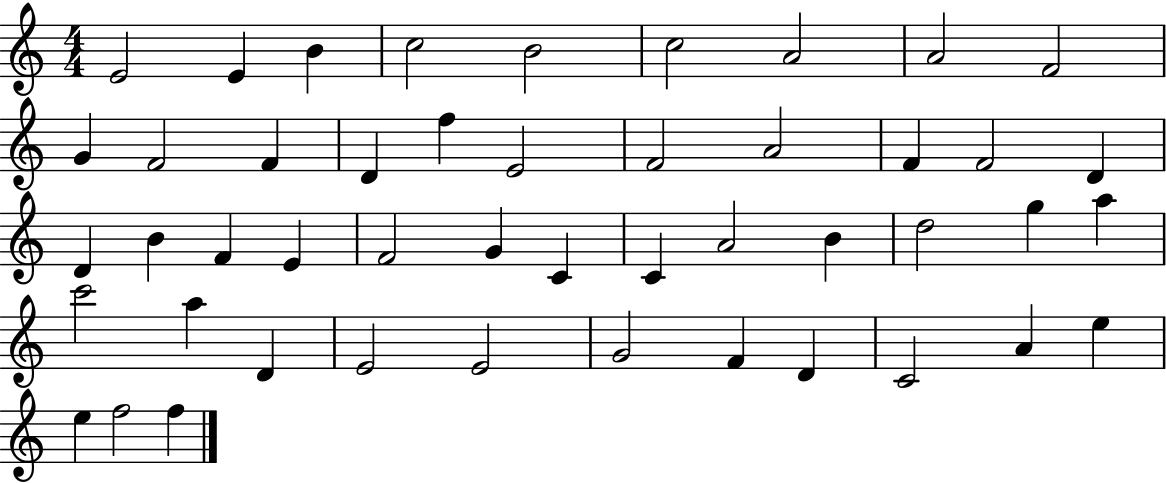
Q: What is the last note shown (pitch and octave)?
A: F5